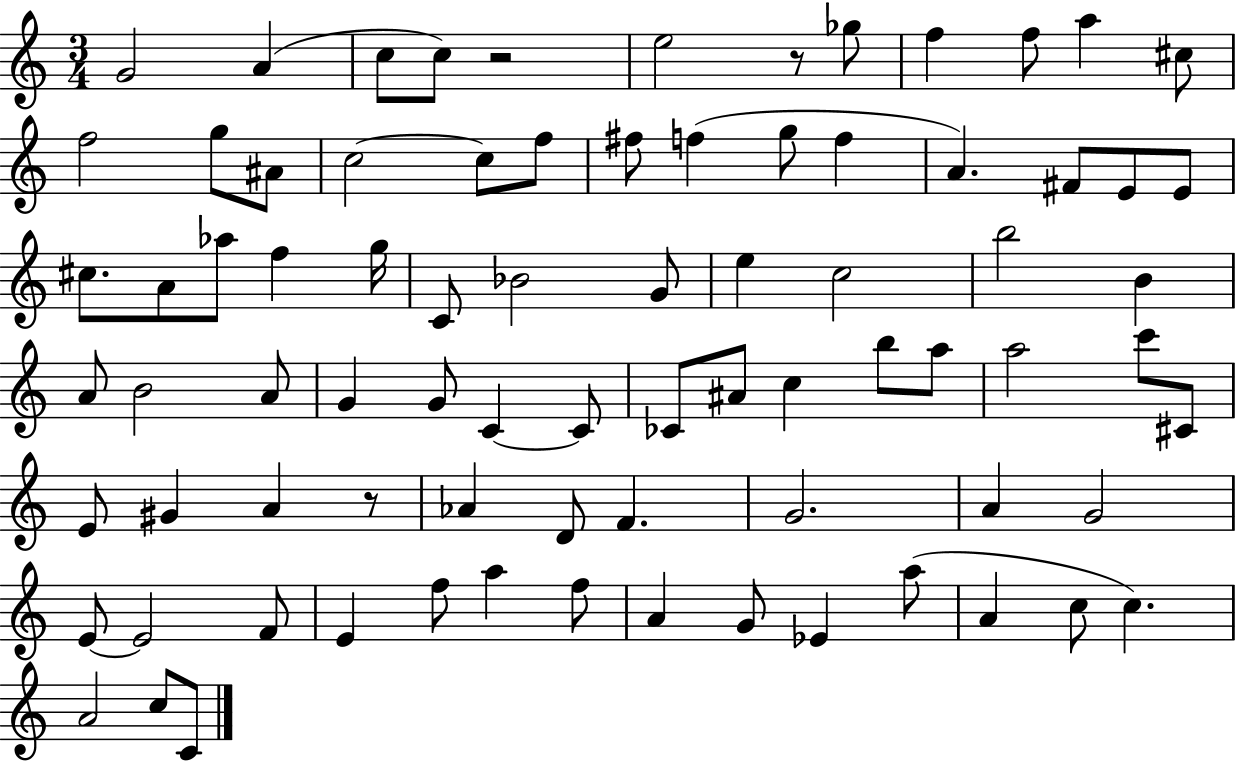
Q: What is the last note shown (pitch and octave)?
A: C4